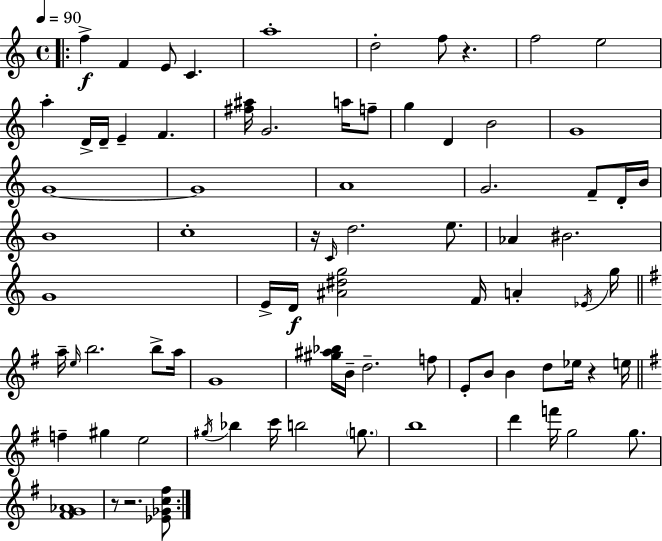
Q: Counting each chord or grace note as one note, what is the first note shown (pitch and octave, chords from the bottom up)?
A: F5